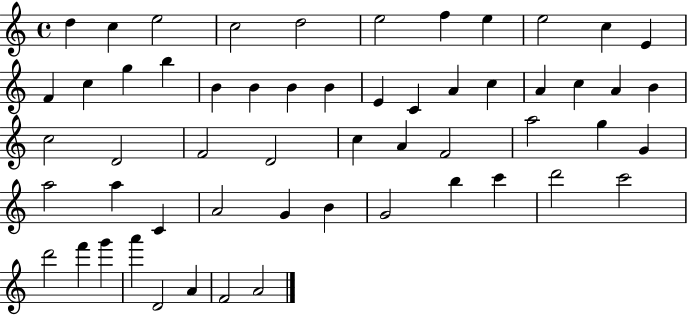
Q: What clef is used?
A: treble